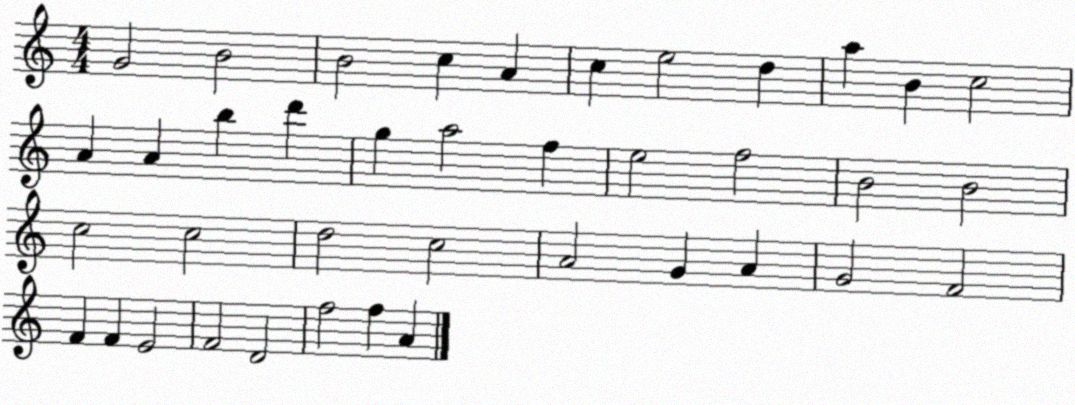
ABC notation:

X:1
T:
M:4/4
L:1/8
K:C
G4 B4 | B4 c2 A2 | c2 e4 d2 | a2 B2 c4 |
A2 A2 b2 d'2 | g2 a4 f2 | e4 f4 | B4 B4 |
c4 c4 | d4 c4 | A4 G2 A2 | G4 F4 |
F2 F2 E4 | F4 D4 | f4 f2 A2 |]